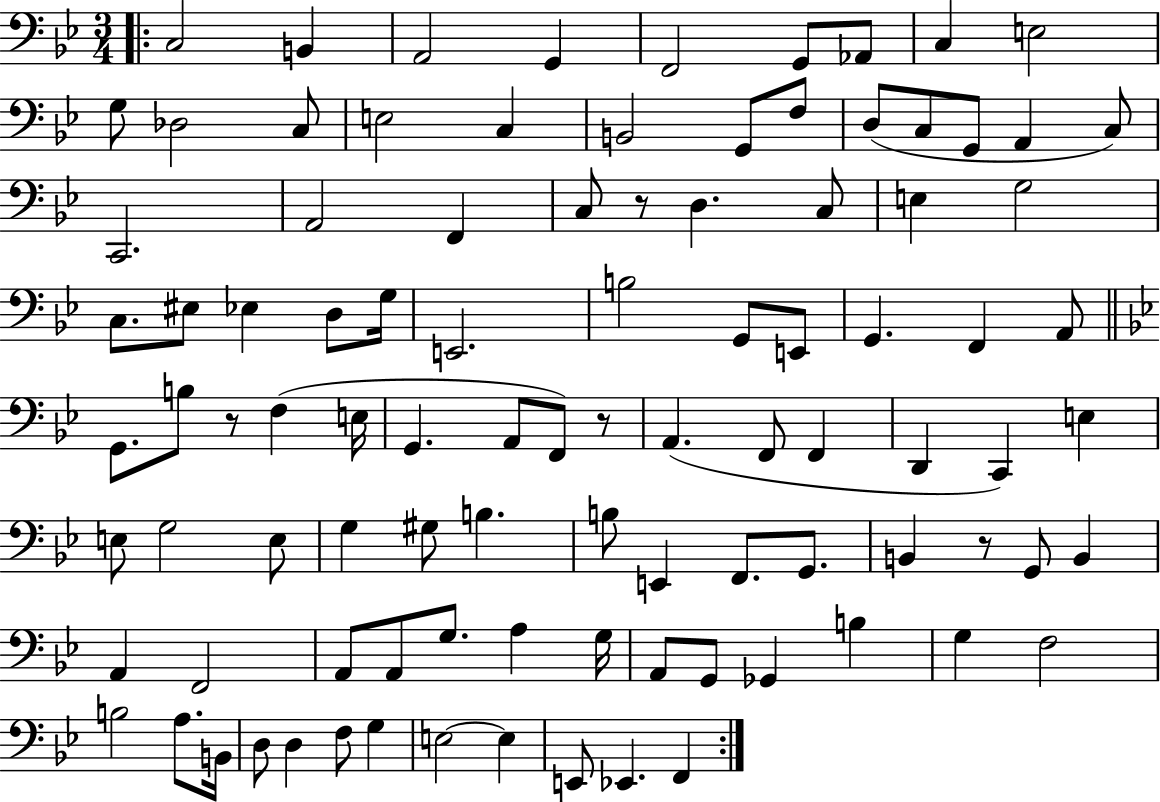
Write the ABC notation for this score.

X:1
T:
M:3/4
L:1/8
K:Bb clef=bass
|: C,4 =B,,2 | A,,4 G,,2 | F,,4 G,, _A,, | C,2 =E,4 |
G, _D,4 C, | =E,4 C,2 | =B,,4 G,, F, | (D, C, G,, A,,2 C,) |
C,,6 | A,,4 F,,2 | C, z D,3 C, | =E,2 G,4 |
C,3/2 ^E, _E,2 D, G,/2 | =E,,6 | =B,4 G,, =E,, | G,,3 F,,2 A,, ||
K:Bb clef=bass
G,,3/2 =B, z (F,2 =E,/2 | G,,3 A,, F,,) z | (A,,3 F,, F,,2 | D,,2 C,,2) =E,2 |
=E, G,4 =E, | G,2 ^G, =B,3 | =B, =E,,2 F,,3/2 G,,3/2 | =B,,2 z G,, =B,,2 |
A,,2 F,,4 | A,, A,, G,3/2 A,2 G,/2 | A,, G,, _G,,2 =B,2 | G,2 F,4 |
=B,4 A,3/2 =B,,/2 | D, D,2 F, G,2 | =E,4- =E,2 | =E,, _E,,3 F,,2 :|